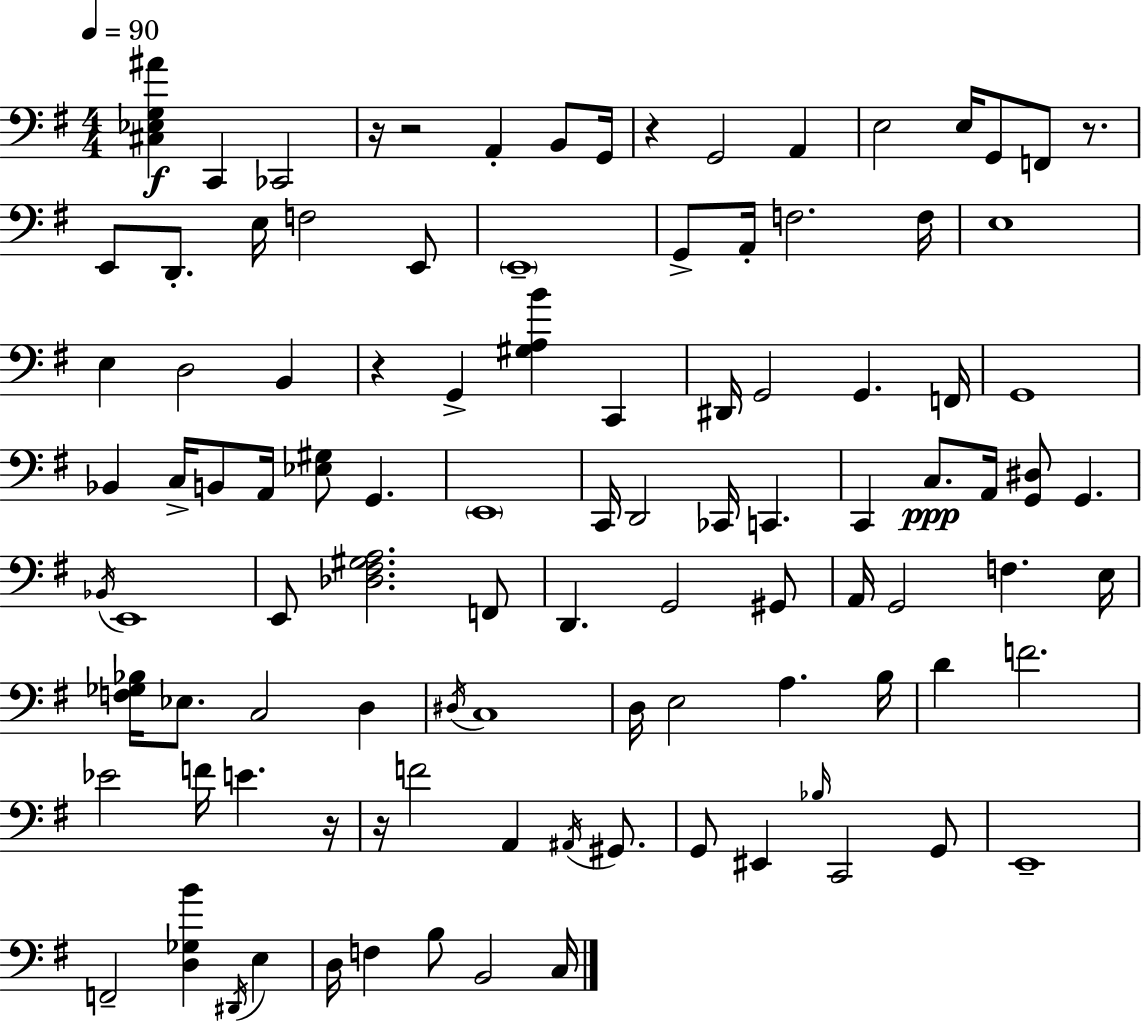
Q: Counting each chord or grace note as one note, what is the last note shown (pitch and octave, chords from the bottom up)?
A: C3